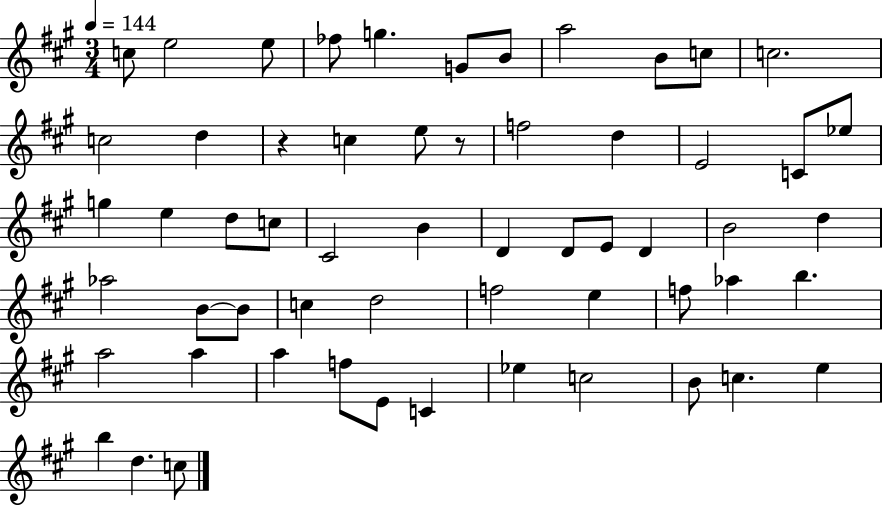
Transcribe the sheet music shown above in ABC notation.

X:1
T:
M:3/4
L:1/8
Q:1/4=144
K:A
=c e4 e | _f =g3 =G B | a4 B =c | =c6 |
=c4 d2 | z2 =c2 e z | =f4 d2 | E4 =C _e |
=g2 e2 d =c | C4 B2 | D2 D E D2 | B4 d2 |
_a4 B- B | =c2 d4 | =f4 e2 | =f _a2 b3 |
a4 a2 | a2 =f E =C2 | _e2 =c4 | B =c3 e2 |
b2 d3 =c |]